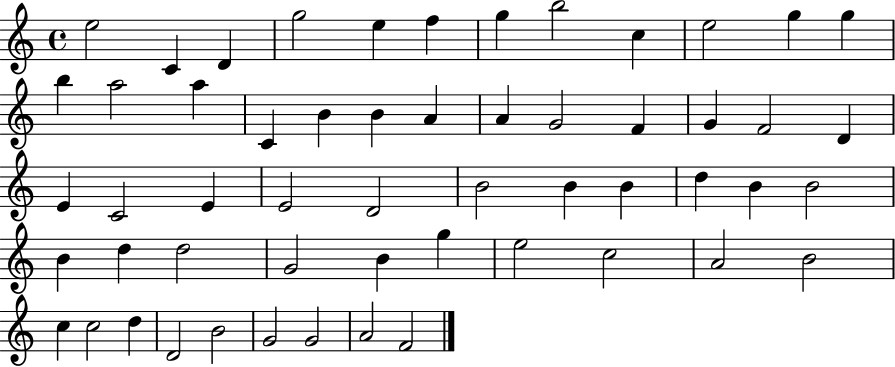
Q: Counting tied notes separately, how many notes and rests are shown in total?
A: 55